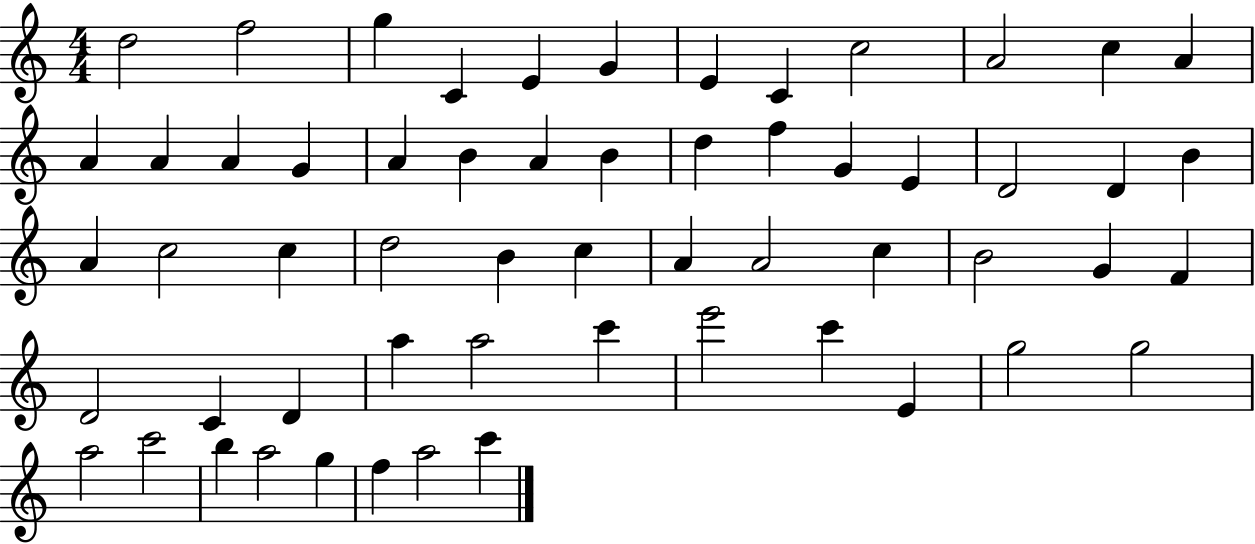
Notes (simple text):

D5/h F5/h G5/q C4/q E4/q G4/q E4/q C4/q C5/h A4/h C5/q A4/q A4/q A4/q A4/q G4/q A4/q B4/q A4/q B4/q D5/q F5/q G4/q E4/q D4/h D4/q B4/q A4/q C5/h C5/q D5/h B4/q C5/q A4/q A4/h C5/q B4/h G4/q F4/q D4/h C4/q D4/q A5/q A5/h C6/q E6/h C6/q E4/q G5/h G5/h A5/h C6/h B5/q A5/h G5/q F5/q A5/h C6/q